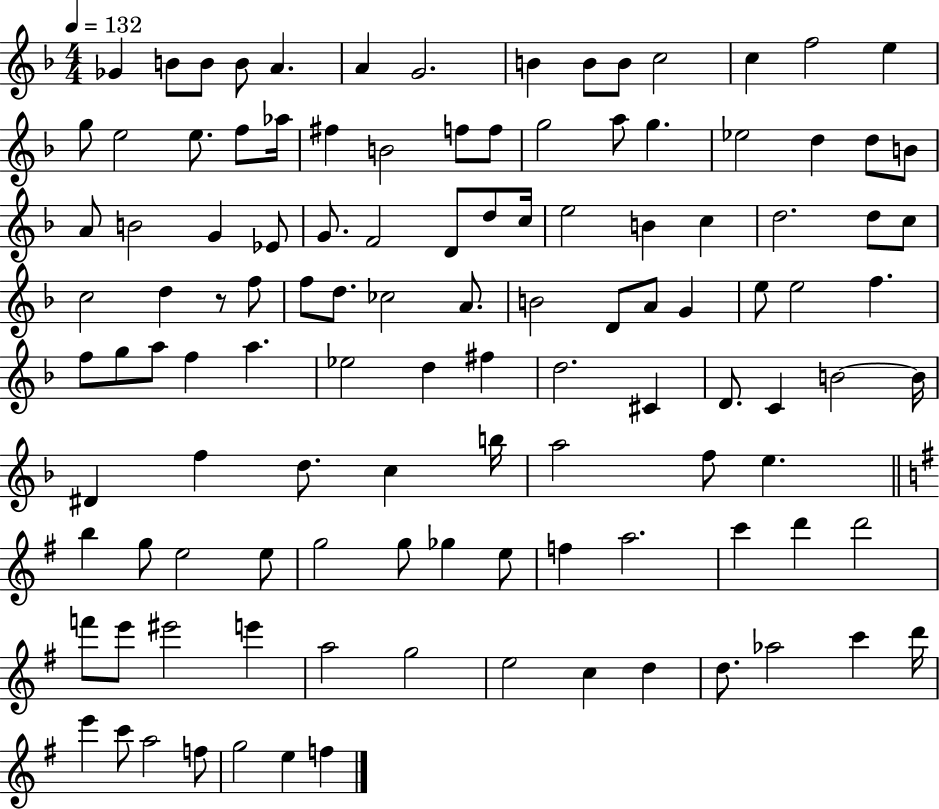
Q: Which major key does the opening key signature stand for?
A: F major